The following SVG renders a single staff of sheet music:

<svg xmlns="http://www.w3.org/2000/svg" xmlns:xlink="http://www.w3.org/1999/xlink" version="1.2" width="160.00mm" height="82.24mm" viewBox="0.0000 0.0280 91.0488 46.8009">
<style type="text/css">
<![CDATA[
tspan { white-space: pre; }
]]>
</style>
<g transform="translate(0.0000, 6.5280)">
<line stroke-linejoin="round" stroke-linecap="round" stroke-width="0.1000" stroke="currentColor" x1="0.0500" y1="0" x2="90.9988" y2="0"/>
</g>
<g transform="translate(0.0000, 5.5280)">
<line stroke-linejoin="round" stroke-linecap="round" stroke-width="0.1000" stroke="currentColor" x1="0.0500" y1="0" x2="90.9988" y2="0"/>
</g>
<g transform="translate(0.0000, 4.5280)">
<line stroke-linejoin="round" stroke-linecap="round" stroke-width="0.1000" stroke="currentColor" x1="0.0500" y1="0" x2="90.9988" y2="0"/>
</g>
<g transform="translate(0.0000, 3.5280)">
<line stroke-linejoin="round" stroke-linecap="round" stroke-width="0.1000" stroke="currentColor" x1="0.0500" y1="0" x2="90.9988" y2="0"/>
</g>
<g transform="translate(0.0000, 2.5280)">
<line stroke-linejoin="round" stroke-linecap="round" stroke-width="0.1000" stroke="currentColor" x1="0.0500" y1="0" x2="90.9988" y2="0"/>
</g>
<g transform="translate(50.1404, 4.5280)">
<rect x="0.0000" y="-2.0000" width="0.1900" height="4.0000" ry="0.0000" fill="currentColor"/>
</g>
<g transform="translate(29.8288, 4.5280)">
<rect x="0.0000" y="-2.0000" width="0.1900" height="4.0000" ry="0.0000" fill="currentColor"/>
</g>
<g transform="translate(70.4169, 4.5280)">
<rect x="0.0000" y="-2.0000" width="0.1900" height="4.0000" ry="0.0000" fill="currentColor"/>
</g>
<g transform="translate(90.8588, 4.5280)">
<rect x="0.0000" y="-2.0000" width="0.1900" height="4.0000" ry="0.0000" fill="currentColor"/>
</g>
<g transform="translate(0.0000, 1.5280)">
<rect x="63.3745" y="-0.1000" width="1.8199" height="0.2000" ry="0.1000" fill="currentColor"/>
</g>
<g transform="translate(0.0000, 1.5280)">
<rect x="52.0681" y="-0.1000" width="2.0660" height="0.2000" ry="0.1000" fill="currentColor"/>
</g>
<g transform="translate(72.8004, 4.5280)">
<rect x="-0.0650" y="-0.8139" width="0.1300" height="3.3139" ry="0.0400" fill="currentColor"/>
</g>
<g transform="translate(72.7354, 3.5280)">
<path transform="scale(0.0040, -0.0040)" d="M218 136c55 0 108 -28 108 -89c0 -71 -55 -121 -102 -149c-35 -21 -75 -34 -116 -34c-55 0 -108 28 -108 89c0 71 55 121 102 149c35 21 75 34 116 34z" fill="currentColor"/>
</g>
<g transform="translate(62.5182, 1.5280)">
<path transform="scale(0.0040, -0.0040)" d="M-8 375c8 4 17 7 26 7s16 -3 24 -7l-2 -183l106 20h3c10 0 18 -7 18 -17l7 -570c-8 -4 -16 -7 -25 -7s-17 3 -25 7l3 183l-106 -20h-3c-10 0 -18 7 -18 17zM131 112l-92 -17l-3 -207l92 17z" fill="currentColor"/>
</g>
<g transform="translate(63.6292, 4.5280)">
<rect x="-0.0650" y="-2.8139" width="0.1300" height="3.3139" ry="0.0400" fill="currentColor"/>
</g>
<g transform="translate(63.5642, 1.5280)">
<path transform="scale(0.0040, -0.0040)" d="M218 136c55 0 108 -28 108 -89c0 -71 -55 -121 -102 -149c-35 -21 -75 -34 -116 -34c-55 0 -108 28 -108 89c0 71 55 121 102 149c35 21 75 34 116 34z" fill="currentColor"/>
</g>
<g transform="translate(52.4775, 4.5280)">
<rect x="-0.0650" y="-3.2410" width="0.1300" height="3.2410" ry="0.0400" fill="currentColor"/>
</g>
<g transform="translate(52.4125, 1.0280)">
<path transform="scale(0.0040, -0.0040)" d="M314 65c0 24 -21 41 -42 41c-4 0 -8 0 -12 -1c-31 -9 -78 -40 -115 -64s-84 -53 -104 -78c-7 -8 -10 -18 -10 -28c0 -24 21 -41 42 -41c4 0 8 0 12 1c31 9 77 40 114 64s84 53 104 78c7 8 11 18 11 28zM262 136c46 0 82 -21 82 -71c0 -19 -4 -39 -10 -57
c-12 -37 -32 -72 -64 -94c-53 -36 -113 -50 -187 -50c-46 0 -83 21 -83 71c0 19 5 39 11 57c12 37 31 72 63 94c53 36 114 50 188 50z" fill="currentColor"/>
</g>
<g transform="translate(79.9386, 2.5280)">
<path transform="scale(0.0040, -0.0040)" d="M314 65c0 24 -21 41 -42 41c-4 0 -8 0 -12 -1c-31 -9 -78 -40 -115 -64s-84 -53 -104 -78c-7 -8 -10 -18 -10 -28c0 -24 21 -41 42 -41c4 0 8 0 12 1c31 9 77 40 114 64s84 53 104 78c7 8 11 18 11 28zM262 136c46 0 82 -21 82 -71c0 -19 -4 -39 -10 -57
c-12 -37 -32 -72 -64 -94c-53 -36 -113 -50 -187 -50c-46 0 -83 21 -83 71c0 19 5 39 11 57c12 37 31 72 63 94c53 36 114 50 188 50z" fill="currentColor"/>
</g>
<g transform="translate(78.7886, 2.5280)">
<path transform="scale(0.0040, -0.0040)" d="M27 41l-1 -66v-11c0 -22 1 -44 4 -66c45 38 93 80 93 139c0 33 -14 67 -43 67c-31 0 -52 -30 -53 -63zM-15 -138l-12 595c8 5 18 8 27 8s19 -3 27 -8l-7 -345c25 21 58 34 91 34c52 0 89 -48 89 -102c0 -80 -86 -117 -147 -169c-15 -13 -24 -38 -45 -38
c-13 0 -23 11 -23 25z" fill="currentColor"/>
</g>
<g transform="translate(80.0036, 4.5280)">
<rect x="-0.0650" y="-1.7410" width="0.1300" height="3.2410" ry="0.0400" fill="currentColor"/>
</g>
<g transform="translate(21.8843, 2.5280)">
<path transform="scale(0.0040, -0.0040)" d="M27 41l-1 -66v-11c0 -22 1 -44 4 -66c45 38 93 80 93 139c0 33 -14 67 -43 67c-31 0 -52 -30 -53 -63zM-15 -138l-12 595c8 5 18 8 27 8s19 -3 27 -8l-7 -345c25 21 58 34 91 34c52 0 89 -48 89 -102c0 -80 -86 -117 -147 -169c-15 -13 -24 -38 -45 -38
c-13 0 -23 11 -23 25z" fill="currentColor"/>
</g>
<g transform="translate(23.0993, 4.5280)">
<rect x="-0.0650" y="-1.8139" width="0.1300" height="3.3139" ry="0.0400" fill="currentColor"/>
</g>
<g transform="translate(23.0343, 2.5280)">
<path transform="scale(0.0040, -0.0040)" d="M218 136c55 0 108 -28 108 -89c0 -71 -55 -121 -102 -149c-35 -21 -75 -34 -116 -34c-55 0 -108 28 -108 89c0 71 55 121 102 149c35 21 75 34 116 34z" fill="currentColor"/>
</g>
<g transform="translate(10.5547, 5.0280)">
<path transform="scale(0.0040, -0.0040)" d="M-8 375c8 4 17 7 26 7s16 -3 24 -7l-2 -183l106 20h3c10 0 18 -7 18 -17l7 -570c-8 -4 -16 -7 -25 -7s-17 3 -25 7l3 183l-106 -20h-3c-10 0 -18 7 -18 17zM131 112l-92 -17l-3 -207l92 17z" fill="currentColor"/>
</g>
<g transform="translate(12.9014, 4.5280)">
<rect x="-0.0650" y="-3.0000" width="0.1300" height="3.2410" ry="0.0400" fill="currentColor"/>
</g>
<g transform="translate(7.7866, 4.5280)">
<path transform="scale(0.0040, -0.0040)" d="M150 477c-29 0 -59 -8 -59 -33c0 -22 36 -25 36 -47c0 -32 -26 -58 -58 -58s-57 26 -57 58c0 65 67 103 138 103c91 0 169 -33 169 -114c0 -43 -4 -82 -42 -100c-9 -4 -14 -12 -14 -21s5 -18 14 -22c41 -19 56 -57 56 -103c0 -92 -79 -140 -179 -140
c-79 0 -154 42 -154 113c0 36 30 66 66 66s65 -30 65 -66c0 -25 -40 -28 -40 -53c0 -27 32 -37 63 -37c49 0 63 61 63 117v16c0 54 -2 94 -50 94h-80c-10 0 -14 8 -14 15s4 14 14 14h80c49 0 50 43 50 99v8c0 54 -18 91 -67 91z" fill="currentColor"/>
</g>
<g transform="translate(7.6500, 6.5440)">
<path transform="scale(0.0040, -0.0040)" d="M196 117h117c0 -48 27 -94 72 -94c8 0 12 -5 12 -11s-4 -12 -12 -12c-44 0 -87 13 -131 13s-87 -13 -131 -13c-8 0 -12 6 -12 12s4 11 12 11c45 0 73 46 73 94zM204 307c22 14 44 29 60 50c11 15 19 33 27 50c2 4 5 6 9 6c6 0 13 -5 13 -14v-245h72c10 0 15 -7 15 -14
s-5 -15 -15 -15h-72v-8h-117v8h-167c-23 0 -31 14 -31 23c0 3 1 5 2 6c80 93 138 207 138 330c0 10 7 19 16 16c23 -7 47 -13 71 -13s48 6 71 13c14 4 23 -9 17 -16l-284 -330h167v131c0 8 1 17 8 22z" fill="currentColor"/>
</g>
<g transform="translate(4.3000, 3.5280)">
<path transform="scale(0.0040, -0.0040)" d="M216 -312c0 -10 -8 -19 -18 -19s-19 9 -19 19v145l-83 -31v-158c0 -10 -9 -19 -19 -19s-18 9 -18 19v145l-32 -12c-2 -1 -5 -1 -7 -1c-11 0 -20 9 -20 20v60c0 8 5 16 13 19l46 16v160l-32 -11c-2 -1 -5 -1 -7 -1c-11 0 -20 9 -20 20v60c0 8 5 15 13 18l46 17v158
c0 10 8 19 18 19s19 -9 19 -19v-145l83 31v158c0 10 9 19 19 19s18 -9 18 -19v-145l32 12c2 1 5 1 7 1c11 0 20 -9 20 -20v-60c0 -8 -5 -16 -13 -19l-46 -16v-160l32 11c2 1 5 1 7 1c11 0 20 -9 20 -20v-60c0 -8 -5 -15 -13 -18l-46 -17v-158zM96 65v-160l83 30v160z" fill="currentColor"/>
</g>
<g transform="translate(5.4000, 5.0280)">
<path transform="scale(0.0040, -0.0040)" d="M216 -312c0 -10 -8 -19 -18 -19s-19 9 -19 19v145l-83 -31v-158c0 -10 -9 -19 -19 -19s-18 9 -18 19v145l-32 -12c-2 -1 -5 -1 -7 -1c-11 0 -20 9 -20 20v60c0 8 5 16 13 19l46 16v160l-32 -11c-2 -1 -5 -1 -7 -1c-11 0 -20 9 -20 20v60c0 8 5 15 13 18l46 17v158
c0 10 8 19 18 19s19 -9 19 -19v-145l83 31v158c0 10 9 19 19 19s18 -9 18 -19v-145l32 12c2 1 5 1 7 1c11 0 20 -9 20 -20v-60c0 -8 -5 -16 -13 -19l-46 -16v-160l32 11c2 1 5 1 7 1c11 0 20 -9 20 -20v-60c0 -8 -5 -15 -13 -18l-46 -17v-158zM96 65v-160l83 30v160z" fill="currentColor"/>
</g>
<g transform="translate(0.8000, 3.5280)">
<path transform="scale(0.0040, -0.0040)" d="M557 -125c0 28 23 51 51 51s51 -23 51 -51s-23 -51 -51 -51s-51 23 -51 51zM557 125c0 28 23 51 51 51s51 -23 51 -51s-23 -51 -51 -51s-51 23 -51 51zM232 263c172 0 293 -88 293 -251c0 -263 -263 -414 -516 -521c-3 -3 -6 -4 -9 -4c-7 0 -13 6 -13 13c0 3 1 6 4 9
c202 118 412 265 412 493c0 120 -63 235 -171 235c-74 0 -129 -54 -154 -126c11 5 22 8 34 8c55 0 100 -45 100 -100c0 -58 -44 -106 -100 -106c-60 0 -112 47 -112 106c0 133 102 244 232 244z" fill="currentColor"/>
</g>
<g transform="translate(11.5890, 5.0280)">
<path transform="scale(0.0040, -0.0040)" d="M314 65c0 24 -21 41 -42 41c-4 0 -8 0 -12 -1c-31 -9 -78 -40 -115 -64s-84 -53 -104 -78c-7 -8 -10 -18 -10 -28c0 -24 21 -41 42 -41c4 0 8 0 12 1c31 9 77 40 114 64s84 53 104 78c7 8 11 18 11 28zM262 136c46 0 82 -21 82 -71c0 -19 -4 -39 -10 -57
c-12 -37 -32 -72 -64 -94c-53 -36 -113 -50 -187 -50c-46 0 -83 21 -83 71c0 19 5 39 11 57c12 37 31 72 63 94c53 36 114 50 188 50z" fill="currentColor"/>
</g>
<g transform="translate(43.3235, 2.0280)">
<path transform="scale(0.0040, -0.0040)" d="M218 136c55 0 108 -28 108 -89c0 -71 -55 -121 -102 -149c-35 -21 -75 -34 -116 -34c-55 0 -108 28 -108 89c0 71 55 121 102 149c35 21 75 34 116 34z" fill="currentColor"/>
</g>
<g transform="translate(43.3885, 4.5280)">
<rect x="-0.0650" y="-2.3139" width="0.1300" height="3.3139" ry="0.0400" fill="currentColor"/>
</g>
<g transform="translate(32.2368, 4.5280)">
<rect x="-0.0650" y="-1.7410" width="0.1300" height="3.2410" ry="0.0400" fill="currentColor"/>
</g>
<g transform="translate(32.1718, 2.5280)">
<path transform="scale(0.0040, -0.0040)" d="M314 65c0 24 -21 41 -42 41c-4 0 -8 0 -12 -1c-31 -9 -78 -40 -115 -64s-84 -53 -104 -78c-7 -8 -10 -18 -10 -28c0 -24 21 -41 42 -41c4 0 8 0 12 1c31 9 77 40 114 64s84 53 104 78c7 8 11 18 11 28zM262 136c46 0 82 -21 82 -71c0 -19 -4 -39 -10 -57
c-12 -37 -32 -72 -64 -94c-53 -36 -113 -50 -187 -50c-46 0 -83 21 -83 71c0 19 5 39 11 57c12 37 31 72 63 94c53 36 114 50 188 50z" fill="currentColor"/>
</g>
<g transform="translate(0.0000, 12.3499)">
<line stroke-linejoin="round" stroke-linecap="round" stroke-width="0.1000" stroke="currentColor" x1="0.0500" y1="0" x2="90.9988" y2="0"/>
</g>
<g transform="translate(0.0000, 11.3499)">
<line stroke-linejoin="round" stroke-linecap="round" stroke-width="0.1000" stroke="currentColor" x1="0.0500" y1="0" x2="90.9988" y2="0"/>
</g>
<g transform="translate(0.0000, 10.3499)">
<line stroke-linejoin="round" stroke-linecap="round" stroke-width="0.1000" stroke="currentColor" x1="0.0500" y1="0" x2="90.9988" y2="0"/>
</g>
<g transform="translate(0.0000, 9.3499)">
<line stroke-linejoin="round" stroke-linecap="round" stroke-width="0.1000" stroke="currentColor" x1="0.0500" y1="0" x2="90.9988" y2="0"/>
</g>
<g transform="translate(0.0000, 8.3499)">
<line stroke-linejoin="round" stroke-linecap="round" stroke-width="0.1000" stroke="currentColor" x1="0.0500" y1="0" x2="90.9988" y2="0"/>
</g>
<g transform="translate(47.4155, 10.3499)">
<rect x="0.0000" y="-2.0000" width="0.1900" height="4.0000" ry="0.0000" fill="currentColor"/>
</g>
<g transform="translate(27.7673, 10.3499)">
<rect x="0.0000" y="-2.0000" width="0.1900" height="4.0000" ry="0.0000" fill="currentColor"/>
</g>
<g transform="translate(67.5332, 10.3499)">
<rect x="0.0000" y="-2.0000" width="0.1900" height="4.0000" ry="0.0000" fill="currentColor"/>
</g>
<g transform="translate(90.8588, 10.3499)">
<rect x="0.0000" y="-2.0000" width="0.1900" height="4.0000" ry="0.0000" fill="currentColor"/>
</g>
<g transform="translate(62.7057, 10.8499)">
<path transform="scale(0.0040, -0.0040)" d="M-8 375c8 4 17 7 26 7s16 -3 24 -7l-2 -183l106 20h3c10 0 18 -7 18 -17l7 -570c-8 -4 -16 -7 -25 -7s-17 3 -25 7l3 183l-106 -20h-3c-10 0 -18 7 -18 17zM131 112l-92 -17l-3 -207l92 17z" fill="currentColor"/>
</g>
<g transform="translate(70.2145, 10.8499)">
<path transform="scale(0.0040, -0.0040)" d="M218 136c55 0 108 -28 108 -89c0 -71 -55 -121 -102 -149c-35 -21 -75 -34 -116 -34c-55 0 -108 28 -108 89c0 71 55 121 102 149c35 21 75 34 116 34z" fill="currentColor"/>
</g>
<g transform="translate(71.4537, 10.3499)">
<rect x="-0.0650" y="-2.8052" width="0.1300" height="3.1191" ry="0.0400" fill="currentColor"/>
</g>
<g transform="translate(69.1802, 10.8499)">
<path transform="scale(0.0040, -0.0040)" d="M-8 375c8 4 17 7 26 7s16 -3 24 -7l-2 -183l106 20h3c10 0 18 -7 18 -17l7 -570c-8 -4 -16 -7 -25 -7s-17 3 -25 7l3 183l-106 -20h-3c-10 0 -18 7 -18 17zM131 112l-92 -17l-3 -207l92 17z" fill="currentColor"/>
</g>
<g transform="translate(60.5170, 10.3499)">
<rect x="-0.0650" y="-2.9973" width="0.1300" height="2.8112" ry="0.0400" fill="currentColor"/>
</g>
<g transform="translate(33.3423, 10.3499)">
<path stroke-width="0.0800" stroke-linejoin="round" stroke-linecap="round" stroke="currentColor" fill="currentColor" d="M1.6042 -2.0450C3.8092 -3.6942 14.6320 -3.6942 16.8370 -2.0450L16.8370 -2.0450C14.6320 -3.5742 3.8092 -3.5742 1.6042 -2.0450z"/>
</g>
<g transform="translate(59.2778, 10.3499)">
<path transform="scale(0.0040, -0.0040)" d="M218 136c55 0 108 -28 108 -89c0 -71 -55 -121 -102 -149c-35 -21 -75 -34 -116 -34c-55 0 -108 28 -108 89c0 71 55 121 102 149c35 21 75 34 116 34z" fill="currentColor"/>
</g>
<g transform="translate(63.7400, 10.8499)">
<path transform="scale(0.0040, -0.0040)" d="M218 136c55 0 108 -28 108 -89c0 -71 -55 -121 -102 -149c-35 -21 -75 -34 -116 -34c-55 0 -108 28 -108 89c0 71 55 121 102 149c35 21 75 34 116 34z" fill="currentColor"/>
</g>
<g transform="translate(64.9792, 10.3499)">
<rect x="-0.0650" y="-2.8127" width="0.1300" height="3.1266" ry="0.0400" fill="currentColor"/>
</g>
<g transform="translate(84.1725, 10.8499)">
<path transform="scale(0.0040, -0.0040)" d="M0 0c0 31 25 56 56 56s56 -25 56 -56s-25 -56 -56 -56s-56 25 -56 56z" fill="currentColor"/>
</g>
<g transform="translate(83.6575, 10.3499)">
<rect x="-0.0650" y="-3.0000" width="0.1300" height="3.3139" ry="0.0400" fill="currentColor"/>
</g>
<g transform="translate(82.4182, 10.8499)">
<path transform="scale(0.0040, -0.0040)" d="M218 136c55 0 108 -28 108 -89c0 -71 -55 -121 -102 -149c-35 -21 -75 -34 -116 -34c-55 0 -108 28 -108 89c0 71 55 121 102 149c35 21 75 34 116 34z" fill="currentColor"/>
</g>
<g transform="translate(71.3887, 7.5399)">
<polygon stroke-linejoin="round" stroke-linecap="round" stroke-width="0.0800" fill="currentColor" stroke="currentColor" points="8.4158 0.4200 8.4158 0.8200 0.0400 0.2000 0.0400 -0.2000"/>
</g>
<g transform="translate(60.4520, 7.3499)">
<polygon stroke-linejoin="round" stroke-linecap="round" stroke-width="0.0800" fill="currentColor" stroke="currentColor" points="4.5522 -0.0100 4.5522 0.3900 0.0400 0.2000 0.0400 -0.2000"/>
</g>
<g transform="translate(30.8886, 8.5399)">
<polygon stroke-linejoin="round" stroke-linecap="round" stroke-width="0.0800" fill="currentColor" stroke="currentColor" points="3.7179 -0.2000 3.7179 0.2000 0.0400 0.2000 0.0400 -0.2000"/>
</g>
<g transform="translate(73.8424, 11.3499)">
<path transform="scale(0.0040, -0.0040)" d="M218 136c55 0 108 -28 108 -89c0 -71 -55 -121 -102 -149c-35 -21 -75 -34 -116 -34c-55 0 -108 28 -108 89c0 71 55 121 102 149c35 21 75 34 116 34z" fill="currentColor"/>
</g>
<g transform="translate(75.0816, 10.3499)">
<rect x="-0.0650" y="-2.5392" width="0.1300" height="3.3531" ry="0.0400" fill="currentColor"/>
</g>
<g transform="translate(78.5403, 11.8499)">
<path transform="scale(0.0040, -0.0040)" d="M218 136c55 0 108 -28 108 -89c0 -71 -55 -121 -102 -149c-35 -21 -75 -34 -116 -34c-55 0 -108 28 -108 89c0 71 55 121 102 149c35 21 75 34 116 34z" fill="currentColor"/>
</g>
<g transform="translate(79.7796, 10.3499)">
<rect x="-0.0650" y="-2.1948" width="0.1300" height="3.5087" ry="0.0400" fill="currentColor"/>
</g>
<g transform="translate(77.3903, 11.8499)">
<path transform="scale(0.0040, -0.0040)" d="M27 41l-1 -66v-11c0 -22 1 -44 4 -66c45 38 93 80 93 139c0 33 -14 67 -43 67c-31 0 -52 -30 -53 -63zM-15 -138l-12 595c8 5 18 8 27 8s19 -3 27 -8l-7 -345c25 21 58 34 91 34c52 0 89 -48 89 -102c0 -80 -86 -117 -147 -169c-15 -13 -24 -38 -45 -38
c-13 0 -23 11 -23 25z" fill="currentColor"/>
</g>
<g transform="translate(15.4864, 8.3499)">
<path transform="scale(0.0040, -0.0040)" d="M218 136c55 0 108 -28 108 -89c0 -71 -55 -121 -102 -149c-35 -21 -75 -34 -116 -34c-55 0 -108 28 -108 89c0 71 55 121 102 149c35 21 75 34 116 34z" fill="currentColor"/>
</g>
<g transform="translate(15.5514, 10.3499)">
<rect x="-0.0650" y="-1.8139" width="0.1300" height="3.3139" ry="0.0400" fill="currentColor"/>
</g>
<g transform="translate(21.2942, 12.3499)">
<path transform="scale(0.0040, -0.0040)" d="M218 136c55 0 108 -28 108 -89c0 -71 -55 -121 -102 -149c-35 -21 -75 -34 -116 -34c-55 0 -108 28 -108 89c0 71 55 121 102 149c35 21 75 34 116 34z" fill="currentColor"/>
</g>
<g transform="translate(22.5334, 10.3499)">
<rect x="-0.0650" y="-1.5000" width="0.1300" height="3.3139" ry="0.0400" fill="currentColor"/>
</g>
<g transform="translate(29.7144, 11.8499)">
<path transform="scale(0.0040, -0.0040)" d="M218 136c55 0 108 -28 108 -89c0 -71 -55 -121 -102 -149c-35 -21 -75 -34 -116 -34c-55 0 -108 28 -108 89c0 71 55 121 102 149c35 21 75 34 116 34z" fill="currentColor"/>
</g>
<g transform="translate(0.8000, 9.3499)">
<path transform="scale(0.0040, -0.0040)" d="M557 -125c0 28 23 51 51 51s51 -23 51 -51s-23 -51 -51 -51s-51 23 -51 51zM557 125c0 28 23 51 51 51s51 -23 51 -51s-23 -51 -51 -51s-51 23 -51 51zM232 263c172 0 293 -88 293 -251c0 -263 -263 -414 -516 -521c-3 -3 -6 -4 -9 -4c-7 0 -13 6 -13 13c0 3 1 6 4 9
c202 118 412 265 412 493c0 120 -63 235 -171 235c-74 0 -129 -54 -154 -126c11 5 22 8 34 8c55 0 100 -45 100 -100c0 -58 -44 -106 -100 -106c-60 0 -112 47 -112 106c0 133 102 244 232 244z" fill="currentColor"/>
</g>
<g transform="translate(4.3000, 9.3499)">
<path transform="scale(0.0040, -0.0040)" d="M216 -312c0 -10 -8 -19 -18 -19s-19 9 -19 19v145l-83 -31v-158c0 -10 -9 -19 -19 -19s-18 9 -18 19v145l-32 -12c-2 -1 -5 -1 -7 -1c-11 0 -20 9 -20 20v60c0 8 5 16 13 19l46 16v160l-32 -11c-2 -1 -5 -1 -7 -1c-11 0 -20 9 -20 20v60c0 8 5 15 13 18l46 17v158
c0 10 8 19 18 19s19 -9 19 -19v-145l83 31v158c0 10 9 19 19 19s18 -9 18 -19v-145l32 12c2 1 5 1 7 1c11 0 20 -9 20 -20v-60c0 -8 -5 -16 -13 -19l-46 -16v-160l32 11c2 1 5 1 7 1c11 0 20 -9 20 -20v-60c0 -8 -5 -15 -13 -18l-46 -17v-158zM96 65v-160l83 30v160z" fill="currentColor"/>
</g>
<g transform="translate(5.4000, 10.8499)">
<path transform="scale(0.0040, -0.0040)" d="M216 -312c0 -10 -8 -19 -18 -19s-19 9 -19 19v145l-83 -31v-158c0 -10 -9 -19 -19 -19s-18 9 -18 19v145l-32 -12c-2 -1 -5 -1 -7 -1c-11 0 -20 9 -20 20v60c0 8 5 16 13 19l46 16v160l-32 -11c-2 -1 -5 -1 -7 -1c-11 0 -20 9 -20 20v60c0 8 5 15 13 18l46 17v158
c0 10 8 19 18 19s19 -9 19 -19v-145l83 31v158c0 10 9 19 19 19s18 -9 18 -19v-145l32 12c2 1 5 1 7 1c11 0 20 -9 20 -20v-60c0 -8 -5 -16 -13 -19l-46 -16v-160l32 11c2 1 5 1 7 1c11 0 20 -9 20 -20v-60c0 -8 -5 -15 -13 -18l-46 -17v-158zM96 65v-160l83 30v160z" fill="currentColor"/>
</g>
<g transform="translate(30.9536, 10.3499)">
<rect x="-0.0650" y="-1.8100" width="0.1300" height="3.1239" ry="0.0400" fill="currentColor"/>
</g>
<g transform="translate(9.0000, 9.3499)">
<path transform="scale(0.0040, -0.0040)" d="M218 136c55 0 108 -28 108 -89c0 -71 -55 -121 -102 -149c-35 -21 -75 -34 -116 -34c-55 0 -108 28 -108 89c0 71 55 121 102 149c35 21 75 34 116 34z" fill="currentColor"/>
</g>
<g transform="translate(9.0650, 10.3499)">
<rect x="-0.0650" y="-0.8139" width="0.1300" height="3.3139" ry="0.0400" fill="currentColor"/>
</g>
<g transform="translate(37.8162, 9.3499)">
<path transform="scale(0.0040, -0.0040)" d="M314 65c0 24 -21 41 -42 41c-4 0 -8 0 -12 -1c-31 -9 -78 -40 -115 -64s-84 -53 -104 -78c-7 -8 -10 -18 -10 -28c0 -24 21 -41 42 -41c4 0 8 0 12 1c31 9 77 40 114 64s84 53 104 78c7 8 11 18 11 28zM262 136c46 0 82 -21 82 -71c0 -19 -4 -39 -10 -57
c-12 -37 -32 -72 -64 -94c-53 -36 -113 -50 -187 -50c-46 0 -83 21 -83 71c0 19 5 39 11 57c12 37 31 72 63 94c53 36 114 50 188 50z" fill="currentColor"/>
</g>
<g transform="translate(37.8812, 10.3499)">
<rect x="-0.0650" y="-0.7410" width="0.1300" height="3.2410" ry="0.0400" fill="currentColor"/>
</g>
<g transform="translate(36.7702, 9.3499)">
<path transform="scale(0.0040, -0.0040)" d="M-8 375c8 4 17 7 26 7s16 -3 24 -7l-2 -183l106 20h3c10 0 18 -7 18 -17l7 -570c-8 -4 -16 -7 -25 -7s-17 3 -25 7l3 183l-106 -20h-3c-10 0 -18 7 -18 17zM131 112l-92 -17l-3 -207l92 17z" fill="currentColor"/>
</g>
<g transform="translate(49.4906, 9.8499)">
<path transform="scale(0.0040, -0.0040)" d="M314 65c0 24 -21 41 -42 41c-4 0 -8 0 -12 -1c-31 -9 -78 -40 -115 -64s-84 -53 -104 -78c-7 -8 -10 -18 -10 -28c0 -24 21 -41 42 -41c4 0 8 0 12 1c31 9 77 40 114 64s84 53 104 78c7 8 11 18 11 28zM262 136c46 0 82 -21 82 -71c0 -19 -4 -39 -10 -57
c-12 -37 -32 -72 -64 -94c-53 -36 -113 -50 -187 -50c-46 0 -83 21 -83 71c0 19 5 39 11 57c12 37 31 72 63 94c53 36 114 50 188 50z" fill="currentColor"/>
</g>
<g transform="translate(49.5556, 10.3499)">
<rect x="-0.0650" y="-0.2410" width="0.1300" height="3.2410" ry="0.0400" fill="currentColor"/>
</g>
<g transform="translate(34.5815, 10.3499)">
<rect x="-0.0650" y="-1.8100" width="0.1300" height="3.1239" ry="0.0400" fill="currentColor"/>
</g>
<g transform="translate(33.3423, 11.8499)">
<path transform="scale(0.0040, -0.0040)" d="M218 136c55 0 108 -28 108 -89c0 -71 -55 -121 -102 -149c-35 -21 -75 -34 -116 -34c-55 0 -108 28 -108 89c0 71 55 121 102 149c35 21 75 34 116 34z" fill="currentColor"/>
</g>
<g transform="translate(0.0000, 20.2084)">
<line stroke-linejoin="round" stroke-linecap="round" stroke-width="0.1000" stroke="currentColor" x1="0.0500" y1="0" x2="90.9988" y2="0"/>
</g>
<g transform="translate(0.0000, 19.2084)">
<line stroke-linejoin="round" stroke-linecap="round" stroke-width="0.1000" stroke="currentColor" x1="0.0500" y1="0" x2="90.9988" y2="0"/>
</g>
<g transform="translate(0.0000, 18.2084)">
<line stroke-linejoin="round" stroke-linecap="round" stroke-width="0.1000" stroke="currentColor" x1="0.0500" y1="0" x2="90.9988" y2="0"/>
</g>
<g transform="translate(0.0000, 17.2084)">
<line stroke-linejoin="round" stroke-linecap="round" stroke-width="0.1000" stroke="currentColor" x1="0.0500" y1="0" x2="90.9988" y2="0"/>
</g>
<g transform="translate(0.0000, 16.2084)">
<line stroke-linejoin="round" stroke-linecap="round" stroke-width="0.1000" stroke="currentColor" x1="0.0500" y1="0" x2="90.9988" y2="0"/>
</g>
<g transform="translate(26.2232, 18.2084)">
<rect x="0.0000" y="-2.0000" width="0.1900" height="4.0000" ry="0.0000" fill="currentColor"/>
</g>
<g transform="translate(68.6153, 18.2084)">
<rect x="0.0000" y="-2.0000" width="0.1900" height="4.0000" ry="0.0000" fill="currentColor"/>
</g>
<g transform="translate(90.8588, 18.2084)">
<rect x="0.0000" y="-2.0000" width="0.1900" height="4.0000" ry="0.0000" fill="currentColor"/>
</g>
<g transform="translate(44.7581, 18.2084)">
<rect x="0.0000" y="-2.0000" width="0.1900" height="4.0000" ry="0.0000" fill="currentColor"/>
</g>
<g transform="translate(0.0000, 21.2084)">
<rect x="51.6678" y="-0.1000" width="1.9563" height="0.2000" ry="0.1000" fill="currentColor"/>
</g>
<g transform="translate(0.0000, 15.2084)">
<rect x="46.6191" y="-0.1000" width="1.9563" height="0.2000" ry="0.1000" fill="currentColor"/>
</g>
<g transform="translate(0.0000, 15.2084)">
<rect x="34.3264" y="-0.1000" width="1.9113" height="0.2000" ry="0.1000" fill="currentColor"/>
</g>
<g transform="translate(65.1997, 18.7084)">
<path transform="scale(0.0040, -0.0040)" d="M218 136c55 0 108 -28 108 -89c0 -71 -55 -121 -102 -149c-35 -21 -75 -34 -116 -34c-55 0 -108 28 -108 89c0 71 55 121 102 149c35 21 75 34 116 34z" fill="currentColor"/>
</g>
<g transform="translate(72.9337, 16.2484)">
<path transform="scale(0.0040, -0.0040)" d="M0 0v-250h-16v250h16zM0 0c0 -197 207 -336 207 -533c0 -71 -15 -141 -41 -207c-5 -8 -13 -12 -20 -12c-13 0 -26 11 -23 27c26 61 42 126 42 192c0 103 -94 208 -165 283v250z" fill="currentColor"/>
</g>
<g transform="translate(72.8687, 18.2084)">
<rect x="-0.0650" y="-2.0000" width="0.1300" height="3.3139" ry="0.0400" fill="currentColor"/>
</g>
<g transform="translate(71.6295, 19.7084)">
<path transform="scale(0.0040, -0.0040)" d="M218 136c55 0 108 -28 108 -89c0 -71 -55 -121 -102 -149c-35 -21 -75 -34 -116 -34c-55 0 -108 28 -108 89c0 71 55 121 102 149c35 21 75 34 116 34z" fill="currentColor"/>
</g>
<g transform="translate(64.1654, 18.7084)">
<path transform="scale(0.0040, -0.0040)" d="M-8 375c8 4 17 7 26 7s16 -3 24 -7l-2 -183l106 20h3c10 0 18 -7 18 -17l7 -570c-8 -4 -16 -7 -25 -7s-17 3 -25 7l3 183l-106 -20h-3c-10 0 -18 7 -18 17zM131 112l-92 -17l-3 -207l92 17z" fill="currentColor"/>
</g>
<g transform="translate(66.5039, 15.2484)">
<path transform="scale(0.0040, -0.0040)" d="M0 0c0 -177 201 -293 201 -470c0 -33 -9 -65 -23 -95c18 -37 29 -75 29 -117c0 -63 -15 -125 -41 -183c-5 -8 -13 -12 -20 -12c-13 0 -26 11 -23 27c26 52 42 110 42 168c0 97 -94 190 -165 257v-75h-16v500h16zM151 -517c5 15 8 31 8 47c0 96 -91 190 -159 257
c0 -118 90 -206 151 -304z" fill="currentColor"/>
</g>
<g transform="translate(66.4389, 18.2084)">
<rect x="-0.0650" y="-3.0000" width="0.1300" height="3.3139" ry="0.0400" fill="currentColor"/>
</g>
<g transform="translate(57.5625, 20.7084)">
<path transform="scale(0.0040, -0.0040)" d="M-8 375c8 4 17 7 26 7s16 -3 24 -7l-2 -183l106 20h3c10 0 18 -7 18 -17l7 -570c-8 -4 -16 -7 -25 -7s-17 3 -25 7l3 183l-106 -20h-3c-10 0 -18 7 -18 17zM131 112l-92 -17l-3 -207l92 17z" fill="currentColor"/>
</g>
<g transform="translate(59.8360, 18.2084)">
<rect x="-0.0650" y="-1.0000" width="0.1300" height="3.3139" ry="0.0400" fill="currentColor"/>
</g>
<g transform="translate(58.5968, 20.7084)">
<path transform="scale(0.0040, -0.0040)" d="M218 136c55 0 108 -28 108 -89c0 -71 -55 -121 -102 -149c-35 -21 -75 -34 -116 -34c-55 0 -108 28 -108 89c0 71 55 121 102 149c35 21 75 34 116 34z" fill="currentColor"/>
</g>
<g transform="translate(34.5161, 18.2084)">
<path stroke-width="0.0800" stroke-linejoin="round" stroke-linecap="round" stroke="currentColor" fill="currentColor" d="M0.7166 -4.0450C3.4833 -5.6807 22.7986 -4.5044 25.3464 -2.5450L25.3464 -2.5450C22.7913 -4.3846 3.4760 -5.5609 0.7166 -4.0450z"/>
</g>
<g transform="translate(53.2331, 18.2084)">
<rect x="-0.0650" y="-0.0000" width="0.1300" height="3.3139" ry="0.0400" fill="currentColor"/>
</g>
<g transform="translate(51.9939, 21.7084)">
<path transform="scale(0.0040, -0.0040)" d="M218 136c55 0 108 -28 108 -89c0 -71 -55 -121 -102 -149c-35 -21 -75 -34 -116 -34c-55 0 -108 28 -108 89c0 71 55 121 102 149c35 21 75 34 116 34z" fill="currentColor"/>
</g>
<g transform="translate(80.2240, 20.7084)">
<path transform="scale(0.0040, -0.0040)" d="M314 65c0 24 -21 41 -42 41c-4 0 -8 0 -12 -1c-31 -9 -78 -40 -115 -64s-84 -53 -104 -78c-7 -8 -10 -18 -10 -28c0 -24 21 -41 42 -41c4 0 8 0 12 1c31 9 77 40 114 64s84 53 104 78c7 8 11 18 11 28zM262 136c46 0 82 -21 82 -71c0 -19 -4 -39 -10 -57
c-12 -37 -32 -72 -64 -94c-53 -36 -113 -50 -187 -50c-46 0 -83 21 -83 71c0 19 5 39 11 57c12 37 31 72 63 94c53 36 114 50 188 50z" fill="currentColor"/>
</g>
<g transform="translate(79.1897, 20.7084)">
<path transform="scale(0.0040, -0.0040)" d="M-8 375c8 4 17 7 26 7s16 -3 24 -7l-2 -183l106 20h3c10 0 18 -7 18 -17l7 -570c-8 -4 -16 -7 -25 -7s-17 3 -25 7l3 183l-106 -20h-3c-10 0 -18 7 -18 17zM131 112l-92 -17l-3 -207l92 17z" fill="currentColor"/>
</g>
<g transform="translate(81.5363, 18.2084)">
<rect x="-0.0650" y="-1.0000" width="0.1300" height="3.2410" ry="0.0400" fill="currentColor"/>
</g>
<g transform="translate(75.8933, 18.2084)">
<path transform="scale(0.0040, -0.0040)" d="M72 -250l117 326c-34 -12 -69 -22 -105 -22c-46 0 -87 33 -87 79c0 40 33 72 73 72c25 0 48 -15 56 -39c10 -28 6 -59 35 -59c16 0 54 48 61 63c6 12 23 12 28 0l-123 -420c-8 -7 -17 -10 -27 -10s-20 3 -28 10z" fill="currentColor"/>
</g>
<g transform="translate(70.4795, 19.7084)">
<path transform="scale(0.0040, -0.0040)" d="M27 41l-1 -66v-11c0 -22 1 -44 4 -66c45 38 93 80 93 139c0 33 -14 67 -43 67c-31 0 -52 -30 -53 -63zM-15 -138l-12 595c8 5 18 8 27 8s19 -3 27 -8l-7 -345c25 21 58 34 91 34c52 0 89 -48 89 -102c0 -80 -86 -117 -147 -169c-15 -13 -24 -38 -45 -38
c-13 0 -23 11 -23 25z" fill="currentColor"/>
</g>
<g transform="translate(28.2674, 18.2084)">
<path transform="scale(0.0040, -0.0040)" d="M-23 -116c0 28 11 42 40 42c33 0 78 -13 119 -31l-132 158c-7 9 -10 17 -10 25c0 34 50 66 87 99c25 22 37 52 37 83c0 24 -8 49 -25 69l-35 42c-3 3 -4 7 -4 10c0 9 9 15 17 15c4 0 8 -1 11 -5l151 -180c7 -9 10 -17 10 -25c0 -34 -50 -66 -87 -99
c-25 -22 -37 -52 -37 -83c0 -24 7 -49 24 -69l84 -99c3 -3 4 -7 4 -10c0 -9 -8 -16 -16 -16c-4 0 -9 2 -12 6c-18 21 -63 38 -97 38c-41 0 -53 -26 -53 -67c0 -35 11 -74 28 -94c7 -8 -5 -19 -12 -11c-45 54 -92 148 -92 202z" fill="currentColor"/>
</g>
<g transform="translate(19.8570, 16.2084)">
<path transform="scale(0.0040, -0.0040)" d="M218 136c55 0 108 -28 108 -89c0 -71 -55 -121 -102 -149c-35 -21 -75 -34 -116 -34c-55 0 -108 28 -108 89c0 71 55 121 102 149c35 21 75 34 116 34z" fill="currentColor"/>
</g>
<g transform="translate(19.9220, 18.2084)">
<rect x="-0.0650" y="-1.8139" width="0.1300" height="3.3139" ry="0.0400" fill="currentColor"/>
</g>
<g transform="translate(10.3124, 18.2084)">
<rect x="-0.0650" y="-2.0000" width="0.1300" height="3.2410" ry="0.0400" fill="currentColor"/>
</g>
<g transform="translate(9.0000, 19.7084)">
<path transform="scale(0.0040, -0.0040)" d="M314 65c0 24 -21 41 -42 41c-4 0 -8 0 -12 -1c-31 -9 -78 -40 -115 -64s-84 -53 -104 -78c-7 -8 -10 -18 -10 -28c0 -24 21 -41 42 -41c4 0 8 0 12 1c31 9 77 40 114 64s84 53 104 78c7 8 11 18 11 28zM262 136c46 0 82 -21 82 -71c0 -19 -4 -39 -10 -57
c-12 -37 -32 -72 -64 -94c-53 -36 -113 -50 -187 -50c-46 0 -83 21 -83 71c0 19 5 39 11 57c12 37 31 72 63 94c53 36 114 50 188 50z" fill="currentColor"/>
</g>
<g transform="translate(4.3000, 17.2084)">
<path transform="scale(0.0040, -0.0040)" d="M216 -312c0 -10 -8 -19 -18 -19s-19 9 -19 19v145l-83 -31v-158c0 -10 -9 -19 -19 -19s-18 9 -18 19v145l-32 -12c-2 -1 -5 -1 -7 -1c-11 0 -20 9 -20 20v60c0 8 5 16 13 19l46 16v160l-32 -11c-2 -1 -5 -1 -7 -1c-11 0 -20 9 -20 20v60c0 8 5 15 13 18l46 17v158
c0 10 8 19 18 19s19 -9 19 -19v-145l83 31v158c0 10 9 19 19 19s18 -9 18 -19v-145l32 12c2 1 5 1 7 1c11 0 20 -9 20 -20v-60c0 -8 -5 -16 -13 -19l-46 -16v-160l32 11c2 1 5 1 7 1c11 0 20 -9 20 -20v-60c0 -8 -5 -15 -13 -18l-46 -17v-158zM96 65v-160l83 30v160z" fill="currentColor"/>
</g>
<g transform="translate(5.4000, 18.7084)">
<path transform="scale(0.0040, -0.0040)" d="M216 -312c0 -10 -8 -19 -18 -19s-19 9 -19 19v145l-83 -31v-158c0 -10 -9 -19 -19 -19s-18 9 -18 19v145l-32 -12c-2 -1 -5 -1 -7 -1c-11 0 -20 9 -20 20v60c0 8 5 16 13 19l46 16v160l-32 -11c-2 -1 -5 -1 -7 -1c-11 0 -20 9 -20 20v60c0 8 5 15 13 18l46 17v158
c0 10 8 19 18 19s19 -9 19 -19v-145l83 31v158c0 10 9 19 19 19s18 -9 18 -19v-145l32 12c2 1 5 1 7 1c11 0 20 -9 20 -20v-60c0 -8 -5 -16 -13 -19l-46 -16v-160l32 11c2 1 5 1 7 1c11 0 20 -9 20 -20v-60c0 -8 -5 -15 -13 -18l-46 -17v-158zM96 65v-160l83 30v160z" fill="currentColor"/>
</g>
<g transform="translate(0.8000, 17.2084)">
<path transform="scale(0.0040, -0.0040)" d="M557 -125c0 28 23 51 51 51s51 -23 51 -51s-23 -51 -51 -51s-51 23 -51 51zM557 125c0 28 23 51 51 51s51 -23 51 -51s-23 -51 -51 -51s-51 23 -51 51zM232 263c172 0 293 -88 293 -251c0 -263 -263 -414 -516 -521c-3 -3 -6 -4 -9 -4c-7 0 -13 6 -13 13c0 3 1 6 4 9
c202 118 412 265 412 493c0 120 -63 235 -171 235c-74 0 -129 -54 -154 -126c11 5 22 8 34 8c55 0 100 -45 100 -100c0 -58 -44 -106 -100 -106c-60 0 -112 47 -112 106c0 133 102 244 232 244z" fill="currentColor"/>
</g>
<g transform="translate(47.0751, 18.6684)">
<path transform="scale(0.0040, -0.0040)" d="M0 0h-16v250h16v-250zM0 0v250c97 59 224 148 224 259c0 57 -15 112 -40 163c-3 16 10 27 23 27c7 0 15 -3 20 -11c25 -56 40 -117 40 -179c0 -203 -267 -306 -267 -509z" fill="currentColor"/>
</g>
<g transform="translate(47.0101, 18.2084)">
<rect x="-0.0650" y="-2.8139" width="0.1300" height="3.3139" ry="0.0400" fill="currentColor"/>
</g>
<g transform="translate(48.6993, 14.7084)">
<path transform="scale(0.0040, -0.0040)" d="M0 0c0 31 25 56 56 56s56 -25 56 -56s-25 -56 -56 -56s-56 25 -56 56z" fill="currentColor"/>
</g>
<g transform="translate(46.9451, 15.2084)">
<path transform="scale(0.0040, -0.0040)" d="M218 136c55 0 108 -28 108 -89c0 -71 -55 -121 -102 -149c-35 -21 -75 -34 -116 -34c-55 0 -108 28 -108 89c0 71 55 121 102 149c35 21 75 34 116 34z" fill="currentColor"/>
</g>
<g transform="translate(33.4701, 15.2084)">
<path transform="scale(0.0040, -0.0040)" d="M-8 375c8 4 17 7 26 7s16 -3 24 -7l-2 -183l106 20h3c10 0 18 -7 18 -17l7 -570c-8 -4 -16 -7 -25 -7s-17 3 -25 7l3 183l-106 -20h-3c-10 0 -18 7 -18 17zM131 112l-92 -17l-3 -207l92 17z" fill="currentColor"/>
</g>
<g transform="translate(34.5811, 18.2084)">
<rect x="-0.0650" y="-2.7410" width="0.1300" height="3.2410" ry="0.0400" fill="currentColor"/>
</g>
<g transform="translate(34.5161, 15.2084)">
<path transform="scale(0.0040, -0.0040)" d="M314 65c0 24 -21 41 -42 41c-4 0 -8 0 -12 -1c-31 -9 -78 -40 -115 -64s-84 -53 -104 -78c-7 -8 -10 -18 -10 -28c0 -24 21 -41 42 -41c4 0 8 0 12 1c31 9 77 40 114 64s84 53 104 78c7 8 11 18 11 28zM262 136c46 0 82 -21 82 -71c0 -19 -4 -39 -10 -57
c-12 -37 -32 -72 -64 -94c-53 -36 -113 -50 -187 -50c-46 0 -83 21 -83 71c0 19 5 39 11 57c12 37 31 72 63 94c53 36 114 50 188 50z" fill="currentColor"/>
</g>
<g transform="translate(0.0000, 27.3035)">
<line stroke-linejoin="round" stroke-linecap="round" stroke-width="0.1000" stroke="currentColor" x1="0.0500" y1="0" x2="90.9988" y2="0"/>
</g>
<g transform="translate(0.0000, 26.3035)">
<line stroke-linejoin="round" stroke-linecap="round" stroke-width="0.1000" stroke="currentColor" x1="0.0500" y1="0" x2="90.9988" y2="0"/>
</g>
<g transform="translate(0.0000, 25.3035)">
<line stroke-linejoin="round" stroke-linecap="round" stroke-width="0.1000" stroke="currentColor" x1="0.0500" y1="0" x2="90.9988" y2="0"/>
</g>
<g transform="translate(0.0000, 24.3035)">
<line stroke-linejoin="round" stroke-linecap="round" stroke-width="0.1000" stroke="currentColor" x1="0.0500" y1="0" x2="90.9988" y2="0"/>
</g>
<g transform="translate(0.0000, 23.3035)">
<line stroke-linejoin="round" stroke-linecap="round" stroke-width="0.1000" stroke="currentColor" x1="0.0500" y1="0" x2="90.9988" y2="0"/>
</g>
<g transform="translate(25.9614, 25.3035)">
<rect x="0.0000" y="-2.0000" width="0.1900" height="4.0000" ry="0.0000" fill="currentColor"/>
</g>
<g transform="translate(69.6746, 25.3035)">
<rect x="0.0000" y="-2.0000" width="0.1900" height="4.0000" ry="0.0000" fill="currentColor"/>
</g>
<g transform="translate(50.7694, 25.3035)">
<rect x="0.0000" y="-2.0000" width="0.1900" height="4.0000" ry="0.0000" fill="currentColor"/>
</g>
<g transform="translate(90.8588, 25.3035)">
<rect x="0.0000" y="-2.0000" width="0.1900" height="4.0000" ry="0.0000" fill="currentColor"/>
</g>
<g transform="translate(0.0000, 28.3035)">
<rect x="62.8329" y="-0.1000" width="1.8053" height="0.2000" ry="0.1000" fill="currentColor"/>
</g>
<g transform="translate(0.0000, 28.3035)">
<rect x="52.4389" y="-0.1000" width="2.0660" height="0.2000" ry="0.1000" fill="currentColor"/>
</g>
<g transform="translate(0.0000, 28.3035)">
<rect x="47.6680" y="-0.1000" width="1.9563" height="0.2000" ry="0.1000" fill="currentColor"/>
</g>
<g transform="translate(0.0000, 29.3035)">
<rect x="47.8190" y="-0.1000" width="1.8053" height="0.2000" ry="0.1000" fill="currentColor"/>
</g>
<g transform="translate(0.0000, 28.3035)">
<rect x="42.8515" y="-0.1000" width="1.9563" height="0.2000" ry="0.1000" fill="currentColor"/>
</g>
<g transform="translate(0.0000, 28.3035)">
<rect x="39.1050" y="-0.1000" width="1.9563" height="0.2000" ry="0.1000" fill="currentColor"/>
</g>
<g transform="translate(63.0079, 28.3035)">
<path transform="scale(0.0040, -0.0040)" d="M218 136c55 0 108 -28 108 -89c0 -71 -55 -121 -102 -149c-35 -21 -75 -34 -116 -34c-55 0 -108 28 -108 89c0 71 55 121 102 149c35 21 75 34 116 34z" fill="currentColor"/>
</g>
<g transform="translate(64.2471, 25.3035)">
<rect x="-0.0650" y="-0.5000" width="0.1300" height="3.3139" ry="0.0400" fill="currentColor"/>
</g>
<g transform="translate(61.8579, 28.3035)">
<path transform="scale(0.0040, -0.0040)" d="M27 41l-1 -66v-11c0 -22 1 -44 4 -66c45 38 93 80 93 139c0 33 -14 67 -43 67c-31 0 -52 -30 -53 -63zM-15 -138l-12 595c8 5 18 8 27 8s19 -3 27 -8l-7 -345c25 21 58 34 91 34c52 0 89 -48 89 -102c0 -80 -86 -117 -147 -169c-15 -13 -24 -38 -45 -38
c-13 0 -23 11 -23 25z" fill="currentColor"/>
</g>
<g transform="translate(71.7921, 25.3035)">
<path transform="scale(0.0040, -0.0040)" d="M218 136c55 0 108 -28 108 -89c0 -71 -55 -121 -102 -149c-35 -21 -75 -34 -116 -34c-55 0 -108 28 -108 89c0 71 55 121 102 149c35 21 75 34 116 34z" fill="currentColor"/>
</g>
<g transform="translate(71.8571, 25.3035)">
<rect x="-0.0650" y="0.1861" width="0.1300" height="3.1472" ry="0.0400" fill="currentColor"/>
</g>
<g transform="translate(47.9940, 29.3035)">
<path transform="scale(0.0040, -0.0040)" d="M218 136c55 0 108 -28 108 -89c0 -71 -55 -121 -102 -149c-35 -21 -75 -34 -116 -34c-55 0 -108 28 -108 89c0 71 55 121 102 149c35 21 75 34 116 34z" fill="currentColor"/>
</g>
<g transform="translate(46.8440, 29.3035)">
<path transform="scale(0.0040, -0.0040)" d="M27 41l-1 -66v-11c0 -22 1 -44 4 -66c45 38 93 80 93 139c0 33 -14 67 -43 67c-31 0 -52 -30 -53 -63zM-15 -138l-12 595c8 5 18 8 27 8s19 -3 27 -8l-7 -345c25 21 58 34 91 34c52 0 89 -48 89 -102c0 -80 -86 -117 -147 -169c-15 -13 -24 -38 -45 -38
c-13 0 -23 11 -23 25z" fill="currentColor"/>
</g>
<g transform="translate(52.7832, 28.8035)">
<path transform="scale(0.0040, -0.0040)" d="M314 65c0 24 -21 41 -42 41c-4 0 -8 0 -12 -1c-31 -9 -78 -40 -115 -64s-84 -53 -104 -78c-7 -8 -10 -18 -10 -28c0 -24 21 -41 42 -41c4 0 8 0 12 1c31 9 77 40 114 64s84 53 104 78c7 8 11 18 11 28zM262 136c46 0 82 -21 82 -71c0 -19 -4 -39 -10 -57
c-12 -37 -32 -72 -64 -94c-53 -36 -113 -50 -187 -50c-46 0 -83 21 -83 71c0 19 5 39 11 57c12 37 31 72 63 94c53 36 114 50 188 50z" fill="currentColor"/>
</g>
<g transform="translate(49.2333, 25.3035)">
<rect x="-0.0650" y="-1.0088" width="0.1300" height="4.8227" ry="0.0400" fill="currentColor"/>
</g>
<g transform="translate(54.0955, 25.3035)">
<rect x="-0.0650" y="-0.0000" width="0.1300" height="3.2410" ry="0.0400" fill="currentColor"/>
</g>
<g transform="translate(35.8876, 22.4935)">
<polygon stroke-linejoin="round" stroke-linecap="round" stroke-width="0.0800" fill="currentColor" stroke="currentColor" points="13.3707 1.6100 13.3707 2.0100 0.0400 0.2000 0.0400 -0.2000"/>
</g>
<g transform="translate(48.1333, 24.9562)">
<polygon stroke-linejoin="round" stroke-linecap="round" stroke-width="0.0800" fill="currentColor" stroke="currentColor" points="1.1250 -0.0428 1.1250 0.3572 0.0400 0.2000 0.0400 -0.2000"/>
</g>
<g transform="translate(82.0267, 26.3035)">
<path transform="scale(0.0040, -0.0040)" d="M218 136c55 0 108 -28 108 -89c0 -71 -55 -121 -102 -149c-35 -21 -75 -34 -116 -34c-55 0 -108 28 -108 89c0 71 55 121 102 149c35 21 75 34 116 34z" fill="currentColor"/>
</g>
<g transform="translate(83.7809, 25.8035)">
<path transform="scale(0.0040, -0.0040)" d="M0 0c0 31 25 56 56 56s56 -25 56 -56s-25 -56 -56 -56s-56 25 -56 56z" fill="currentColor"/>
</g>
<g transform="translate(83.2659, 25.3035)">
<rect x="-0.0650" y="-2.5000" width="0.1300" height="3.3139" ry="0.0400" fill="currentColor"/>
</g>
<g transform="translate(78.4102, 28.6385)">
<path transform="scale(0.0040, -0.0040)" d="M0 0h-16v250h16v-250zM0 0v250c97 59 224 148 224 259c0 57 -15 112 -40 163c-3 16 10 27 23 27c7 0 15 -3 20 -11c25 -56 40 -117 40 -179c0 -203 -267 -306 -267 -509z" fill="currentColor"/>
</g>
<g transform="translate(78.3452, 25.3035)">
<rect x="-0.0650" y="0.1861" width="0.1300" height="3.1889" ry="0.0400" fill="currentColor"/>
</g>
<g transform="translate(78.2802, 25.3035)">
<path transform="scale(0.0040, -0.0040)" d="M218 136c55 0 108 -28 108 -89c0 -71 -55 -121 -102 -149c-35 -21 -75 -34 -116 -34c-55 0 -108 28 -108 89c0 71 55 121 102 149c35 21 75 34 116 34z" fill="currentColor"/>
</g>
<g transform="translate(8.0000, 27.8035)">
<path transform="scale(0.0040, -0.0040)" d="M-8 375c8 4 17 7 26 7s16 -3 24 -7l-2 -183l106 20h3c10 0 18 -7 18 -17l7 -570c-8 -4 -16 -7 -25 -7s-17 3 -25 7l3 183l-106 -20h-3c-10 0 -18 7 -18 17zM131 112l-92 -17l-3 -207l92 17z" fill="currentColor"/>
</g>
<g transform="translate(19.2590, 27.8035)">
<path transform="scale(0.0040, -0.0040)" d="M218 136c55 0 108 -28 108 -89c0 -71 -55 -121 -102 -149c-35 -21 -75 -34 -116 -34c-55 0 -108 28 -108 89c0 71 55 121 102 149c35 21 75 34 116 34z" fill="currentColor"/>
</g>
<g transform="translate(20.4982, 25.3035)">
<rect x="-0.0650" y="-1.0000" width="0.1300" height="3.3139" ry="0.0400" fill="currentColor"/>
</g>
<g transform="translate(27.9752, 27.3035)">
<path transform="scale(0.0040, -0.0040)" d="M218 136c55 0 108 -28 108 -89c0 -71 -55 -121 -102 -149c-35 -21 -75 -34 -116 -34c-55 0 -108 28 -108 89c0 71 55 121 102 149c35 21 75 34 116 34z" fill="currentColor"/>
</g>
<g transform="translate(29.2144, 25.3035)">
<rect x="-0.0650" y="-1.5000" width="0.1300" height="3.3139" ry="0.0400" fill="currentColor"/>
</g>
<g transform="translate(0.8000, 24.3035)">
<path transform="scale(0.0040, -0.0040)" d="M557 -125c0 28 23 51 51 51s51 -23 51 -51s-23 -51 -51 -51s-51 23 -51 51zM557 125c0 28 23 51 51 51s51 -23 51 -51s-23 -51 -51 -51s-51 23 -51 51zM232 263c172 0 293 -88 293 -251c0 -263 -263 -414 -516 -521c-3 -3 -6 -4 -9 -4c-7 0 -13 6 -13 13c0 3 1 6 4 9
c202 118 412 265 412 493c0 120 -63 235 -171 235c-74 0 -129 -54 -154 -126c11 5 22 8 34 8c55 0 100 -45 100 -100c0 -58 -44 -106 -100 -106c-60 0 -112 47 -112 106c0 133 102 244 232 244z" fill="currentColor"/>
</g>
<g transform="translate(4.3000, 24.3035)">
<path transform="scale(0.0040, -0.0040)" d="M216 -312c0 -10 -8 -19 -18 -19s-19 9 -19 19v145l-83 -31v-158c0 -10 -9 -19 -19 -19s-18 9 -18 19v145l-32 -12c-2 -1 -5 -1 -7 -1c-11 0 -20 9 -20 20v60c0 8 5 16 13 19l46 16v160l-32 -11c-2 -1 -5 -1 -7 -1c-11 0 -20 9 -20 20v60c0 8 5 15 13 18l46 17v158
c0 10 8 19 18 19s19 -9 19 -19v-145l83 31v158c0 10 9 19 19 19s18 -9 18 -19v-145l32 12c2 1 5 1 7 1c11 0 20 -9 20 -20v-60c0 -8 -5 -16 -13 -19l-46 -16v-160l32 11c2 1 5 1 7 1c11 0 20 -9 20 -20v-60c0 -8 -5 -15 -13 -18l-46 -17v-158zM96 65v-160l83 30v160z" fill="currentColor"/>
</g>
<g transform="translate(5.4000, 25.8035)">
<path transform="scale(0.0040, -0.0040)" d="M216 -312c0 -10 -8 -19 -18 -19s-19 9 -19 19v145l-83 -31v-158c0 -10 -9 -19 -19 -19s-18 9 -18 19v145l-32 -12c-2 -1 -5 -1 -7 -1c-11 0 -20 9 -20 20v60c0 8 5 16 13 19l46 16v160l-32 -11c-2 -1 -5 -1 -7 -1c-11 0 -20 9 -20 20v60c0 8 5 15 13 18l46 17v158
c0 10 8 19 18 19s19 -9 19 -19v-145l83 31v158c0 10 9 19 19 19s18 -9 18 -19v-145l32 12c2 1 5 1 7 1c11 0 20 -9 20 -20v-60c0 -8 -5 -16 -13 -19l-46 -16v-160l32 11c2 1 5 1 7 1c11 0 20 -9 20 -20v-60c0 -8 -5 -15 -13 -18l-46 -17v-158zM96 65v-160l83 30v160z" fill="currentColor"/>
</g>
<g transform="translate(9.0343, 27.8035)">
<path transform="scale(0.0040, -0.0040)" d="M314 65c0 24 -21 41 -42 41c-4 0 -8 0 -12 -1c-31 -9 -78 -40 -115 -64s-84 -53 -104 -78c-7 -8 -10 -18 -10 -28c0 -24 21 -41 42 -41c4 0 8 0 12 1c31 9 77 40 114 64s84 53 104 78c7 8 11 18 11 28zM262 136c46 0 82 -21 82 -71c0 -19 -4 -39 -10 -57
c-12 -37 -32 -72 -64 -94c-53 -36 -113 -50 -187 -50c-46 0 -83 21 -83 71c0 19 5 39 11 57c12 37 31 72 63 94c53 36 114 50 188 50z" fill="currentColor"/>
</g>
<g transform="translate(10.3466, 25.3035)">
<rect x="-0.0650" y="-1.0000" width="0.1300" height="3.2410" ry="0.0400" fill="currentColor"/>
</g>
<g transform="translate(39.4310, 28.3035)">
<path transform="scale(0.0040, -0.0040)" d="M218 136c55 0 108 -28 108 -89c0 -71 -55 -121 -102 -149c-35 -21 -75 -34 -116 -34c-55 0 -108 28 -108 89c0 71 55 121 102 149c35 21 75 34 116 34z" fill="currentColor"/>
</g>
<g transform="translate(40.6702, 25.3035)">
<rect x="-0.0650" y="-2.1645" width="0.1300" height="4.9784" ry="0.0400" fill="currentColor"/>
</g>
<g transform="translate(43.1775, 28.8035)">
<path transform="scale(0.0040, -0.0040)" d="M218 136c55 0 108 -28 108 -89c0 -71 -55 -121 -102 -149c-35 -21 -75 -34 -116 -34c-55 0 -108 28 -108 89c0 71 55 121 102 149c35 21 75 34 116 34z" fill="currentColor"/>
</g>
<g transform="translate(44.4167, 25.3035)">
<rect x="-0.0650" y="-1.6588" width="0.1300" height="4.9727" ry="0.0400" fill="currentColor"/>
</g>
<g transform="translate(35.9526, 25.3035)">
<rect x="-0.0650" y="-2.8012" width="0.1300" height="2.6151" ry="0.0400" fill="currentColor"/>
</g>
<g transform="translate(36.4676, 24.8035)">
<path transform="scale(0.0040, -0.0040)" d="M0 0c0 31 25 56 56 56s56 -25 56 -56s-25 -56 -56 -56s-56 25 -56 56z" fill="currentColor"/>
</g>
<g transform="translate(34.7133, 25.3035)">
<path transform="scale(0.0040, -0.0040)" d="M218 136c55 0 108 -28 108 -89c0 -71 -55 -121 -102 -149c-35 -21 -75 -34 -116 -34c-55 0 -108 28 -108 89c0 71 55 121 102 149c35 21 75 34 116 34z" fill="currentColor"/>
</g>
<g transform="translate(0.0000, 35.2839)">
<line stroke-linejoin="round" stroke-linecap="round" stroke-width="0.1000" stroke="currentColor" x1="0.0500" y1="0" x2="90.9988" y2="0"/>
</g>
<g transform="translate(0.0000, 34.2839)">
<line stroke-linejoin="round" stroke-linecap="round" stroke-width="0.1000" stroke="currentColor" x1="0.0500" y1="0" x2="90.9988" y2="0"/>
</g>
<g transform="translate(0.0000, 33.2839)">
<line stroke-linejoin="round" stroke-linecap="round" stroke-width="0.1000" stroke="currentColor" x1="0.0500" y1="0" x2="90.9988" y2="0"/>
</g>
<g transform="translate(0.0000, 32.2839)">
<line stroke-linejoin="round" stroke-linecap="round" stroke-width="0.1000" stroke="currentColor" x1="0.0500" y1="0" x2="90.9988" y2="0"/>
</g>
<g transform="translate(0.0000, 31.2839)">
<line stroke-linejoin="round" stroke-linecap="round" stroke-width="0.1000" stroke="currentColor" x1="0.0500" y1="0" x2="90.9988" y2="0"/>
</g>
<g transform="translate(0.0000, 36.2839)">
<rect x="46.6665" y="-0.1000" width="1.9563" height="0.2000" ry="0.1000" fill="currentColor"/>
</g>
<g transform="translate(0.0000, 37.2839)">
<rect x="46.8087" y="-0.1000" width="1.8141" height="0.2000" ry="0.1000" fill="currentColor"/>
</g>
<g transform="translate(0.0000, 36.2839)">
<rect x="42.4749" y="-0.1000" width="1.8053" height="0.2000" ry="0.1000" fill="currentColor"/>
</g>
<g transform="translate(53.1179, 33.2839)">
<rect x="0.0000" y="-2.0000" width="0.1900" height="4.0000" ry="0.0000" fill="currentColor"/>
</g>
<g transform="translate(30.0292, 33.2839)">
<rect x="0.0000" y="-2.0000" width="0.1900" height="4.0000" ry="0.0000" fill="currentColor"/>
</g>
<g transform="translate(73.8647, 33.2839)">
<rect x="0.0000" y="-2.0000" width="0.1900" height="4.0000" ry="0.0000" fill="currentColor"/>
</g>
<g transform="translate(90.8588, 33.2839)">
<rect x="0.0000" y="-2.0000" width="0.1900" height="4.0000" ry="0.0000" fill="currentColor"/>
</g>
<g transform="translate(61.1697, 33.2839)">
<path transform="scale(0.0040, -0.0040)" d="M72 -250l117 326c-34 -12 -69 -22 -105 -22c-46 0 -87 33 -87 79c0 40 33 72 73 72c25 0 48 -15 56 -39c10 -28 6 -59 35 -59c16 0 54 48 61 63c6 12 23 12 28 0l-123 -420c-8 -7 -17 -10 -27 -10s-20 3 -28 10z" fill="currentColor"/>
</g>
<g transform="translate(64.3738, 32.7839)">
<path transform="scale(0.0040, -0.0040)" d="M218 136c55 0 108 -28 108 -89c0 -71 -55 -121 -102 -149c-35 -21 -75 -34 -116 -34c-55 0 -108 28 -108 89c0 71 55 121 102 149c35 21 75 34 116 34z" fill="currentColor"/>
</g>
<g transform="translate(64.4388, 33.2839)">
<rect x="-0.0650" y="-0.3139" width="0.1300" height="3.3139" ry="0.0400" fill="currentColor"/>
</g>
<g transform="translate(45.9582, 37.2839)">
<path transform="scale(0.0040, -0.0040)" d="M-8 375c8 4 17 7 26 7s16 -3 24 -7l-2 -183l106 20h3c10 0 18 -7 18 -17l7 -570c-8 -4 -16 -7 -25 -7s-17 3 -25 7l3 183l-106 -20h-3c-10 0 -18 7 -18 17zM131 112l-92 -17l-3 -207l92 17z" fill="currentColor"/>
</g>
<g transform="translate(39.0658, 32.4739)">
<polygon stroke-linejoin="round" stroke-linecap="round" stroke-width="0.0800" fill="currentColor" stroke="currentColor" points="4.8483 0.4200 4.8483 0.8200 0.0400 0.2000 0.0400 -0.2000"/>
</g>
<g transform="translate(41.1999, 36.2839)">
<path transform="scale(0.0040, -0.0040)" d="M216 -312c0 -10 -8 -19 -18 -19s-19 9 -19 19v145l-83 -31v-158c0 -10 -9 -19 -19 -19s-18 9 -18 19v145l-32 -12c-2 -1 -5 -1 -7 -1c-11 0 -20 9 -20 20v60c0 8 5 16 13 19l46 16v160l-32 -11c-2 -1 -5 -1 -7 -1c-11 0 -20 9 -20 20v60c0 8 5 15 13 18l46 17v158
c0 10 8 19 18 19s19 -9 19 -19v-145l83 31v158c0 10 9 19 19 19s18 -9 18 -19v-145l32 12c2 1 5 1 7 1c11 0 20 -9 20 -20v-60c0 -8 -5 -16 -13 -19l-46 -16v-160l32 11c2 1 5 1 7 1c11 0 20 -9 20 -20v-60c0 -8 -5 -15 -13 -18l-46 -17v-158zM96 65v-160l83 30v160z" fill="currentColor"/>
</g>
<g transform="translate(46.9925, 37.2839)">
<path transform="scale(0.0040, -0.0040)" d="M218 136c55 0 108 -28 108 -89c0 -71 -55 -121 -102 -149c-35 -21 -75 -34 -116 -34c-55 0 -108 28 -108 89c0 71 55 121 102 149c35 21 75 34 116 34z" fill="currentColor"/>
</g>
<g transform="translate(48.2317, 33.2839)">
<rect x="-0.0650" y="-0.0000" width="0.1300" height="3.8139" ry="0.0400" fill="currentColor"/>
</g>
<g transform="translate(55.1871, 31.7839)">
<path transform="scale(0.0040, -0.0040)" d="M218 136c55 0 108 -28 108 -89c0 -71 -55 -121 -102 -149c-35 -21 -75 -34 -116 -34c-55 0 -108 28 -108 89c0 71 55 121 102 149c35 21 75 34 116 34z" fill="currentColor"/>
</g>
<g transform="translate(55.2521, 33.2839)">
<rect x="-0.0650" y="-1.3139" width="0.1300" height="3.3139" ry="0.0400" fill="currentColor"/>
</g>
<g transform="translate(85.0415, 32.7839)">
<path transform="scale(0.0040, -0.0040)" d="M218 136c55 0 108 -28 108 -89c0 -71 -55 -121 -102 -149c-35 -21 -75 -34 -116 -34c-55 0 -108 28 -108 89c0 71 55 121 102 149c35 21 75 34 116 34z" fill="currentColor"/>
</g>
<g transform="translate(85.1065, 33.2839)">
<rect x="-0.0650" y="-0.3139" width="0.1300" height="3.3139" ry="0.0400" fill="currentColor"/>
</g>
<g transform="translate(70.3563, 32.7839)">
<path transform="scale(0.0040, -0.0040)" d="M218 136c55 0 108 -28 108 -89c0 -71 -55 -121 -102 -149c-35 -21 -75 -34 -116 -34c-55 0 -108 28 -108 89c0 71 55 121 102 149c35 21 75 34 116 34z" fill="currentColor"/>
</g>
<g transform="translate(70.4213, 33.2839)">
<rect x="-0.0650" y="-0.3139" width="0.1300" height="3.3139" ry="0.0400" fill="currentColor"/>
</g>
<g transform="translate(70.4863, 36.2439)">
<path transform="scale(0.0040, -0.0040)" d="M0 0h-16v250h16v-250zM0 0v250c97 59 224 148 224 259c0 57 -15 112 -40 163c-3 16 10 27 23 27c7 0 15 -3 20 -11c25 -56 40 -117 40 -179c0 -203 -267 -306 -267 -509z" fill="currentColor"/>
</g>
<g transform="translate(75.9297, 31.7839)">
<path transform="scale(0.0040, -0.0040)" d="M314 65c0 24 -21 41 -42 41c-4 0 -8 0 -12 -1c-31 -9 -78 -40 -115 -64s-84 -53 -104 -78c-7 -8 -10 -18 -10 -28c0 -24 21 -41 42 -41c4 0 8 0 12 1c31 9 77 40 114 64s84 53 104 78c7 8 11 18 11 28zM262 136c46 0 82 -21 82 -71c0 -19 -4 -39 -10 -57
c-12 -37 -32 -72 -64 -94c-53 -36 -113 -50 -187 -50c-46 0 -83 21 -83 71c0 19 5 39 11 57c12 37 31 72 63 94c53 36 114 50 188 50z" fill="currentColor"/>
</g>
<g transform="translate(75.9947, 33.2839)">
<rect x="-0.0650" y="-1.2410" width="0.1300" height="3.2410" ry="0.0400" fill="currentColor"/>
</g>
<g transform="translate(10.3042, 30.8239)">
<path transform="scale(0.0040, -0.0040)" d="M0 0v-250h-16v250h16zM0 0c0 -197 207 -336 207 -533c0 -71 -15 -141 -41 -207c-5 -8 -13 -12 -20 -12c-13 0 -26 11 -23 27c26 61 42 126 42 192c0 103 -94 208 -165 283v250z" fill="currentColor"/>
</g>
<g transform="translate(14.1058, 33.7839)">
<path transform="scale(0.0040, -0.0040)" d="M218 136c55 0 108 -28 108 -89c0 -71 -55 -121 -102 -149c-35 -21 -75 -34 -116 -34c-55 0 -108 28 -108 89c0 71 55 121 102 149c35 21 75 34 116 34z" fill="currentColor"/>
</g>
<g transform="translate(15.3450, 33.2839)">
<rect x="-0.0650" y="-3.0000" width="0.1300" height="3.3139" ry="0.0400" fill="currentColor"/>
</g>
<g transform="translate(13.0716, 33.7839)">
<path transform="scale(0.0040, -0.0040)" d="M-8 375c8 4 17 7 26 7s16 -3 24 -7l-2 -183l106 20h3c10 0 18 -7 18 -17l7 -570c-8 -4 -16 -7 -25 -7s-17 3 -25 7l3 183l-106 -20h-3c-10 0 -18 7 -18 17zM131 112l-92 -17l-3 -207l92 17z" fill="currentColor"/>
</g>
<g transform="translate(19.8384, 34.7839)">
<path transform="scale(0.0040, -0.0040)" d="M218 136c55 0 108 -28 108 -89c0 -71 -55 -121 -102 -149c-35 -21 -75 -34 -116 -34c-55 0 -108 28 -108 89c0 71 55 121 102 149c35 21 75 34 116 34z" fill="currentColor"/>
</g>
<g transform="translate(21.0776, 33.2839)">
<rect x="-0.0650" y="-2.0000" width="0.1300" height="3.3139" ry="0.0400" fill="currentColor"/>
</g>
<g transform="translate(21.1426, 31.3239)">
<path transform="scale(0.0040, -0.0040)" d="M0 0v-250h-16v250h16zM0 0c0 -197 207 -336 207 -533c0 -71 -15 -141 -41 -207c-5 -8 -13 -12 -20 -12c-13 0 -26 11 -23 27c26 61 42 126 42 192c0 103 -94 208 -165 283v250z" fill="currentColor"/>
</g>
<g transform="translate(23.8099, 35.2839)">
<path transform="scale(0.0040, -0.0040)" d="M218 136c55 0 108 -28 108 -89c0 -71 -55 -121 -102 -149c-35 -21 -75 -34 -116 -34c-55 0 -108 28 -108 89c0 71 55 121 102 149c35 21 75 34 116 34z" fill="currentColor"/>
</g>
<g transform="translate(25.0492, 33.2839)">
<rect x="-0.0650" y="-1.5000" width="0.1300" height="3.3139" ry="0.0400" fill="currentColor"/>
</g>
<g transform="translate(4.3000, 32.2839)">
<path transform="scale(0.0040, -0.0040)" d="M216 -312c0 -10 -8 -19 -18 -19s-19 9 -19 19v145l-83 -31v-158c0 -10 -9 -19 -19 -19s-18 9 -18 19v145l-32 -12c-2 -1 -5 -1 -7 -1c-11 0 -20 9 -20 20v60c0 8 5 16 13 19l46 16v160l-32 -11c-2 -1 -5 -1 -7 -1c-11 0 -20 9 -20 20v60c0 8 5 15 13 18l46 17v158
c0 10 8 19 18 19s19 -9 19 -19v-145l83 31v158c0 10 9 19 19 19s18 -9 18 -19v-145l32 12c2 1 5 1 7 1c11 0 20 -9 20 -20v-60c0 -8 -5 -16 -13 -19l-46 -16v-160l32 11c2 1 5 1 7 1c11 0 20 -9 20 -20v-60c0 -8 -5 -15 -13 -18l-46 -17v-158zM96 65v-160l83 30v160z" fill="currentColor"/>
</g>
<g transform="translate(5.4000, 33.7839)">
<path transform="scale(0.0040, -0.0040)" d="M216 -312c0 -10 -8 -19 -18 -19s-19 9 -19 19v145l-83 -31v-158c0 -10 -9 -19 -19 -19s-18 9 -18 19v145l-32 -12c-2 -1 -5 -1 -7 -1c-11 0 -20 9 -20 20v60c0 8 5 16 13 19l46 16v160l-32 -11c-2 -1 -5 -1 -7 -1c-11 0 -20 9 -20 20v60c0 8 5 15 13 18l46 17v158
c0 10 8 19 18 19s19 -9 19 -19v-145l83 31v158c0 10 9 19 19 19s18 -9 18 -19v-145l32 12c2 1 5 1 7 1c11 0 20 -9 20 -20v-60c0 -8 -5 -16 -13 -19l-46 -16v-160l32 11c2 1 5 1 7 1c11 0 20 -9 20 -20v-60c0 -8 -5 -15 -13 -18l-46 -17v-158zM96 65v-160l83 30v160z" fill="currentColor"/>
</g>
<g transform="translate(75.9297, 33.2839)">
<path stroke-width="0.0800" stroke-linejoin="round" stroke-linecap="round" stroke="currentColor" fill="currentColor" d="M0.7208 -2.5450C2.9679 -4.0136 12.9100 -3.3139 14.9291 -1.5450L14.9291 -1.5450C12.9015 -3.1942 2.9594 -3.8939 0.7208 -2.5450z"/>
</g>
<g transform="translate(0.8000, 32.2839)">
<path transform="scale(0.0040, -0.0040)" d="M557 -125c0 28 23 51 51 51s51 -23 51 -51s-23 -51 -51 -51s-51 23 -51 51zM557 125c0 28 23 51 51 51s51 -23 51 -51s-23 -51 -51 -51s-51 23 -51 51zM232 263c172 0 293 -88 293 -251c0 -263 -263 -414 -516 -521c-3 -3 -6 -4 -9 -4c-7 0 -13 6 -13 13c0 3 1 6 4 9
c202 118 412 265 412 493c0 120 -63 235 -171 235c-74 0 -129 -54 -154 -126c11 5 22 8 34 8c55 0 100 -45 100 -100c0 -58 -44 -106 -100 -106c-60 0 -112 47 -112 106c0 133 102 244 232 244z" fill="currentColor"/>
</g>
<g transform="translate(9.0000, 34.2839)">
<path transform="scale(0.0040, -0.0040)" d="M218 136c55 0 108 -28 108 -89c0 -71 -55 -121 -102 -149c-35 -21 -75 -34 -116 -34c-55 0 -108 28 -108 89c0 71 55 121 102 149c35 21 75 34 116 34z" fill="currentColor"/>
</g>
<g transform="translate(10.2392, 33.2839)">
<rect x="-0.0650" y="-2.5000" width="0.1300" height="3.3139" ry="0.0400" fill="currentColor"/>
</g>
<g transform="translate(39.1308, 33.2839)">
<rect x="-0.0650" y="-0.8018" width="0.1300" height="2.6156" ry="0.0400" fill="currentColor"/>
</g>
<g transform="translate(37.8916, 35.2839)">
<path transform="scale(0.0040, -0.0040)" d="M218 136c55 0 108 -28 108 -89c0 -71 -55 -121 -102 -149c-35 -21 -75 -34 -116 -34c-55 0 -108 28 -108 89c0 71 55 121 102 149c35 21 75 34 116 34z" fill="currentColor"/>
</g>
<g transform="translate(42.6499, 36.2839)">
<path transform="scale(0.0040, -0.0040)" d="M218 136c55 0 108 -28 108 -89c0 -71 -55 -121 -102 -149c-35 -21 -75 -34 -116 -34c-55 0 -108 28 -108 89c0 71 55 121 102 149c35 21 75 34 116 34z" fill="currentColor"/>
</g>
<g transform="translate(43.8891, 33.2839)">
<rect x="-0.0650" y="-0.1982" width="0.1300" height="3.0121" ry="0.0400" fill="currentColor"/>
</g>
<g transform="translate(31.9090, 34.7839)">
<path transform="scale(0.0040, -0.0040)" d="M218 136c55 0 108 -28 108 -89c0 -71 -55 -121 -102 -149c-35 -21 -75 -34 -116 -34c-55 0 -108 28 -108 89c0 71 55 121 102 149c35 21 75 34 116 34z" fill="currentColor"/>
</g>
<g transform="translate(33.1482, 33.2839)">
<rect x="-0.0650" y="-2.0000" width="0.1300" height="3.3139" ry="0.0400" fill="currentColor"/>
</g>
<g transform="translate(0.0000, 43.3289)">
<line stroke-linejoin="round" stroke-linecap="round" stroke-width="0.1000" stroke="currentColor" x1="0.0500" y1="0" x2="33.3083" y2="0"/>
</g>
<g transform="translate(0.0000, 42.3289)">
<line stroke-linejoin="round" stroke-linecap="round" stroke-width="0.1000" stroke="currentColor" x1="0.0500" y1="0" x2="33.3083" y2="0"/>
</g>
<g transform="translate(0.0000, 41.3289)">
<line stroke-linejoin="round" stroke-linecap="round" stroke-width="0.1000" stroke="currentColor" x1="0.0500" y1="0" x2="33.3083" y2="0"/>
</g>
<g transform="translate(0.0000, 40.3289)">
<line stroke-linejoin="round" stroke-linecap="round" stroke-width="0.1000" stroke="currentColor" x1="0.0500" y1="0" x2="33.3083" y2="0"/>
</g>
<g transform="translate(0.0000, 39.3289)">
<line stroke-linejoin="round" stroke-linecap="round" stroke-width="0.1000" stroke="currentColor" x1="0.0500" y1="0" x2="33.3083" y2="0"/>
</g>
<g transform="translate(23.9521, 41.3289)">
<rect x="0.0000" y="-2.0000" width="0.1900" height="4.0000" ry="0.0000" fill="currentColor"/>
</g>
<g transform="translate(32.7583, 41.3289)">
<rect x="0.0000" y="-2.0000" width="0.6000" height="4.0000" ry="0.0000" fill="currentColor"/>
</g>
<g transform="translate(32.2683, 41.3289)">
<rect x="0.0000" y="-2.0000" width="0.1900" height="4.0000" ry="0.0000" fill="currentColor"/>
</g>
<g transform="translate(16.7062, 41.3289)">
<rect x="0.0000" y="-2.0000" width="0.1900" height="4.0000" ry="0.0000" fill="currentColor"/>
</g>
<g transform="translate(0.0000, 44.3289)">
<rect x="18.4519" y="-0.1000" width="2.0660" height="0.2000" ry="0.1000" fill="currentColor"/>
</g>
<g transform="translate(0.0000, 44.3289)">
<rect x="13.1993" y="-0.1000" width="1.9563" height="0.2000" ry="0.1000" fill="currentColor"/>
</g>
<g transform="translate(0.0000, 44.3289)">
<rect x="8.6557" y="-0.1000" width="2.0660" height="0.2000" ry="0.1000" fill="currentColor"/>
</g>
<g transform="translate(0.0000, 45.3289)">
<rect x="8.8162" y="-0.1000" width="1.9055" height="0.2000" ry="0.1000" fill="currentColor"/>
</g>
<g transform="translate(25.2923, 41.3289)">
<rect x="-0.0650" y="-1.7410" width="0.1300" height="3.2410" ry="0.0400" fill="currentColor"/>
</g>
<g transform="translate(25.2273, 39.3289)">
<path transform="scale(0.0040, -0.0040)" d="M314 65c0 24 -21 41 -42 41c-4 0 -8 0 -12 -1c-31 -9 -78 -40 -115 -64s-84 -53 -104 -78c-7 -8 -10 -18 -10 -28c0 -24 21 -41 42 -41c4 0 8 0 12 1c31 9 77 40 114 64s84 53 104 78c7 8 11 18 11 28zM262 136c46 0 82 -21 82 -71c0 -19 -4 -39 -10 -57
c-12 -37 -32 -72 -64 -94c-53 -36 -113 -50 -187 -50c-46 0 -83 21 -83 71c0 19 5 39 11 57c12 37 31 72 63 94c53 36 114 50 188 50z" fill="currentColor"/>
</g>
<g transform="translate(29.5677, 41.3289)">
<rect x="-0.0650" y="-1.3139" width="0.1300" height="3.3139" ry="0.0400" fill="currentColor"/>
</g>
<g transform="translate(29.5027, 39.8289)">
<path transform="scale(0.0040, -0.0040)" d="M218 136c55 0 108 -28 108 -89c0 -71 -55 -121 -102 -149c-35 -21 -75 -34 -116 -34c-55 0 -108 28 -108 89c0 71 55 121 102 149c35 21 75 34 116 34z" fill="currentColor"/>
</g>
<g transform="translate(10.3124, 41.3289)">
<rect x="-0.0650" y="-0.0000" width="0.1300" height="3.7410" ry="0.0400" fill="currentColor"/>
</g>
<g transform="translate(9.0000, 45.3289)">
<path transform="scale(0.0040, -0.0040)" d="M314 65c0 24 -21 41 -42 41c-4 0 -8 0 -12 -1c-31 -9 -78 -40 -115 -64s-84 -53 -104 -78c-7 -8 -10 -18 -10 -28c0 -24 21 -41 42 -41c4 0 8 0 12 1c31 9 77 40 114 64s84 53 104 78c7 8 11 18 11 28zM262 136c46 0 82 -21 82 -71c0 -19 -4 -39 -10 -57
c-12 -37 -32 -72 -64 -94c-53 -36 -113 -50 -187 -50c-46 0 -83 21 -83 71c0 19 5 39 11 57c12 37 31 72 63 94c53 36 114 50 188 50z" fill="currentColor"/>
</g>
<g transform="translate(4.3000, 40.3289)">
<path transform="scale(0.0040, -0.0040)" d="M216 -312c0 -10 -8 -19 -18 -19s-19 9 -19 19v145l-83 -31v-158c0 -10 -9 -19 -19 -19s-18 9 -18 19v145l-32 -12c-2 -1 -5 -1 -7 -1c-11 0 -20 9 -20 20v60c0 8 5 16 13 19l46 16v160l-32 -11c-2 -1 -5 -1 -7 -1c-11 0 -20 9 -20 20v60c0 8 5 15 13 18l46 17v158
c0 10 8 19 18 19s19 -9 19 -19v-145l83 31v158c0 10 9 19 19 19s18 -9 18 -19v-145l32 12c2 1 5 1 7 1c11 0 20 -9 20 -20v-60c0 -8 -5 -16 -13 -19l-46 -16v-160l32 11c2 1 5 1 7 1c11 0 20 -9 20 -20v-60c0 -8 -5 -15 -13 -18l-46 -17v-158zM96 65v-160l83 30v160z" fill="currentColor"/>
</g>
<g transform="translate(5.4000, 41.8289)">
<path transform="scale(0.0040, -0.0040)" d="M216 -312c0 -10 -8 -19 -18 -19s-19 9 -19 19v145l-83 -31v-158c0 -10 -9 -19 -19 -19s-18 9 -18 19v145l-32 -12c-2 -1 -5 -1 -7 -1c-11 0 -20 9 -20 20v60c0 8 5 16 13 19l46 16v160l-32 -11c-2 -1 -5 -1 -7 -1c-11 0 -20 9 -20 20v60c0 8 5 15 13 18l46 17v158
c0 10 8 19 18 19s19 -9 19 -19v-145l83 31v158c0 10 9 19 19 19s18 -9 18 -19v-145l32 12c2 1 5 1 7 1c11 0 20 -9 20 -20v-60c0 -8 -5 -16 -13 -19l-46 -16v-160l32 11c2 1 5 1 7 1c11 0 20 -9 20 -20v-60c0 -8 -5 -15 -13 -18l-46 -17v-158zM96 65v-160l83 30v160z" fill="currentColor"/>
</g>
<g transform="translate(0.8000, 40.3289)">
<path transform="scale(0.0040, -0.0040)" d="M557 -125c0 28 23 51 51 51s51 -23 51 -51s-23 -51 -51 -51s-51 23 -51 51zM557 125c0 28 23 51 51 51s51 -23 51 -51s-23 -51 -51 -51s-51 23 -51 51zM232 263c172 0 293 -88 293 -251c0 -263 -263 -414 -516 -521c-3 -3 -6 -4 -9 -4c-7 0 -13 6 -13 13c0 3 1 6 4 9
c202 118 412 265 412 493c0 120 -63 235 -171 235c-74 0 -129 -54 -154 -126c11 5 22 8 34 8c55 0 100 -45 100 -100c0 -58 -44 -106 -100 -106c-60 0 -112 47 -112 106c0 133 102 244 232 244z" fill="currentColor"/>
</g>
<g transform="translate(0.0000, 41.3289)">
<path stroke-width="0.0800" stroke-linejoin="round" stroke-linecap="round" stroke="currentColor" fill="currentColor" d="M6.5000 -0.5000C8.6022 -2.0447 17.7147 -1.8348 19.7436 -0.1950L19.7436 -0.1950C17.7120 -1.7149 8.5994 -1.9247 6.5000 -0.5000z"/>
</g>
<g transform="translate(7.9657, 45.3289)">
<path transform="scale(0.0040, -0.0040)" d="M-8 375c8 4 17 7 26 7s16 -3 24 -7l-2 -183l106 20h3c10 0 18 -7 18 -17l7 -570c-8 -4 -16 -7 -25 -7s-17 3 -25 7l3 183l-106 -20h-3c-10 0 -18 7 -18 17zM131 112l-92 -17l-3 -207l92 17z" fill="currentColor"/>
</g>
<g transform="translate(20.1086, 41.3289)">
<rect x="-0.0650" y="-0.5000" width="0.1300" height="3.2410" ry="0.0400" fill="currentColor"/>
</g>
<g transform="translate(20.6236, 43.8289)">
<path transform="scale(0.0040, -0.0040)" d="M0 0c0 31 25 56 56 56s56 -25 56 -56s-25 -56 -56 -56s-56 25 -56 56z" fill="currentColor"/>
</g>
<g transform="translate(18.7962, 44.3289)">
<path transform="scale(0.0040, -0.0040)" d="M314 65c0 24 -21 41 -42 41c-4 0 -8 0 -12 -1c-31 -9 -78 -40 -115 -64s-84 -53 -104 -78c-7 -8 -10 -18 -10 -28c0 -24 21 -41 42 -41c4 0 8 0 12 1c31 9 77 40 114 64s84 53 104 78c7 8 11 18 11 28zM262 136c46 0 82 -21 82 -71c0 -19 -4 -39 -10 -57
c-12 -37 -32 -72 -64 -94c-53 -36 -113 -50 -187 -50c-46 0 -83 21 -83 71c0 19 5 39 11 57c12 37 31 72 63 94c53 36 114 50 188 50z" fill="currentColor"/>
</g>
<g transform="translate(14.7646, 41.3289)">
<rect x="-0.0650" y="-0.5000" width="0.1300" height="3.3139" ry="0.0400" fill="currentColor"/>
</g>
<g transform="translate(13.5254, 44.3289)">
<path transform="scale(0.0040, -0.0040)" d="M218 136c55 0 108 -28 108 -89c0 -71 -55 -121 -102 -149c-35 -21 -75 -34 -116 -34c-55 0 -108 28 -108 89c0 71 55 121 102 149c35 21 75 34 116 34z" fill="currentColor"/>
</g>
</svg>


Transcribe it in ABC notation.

X:1
T:
M:3/4
L:1/8
K:D clef=bass
=C,4 _A,2 | A,4 B,2 | D4 =C2 | F,2 _A,4 |
F,2 A,2 G,,2 | A,, (A,, =F,4 | E,4) D, =C, | =C, B,, _A,, =C,3 |
A,,4 A,2 | z2 (=C4 | C3/2 D,,2 =F,,2) =C,/2 | _A,, z =F,,4 |
=F,,4 =F,,2 | G,,2 D,3/2 E,, D,, _C,,/2 | D,,4 _E,,2 | D,2 D, B,,3 |
B,, =C,2 A,, G,,2 | A,,2 G,, ^E,, =C,,2 | G,2 z E,2 E, | (G,4 E,2 |
=C,,4 E,,2 | E,,6) | A,4 G,2 |]